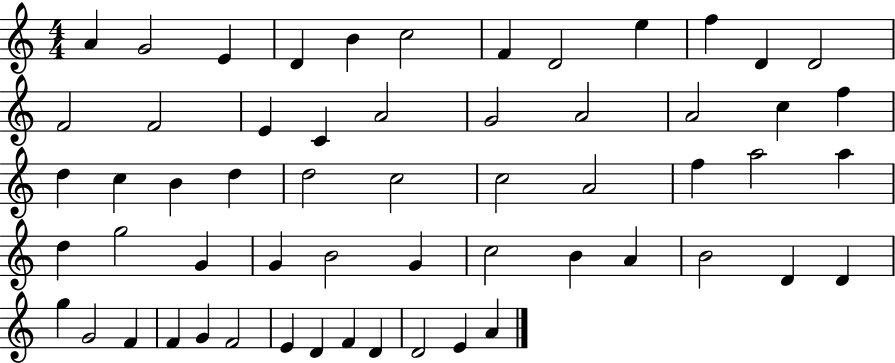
{
  \clef treble
  \numericTimeSignature
  \time 4/4
  \key c \major
  a'4 g'2 e'4 | d'4 b'4 c''2 | f'4 d'2 e''4 | f''4 d'4 d'2 | \break f'2 f'2 | e'4 c'4 a'2 | g'2 a'2 | a'2 c''4 f''4 | \break d''4 c''4 b'4 d''4 | d''2 c''2 | c''2 a'2 | f''4 a''2 a''4 | \break d''4 g''2 g'4 | g'4 b'2 g'4 | c''2 b'4 a'4 | b'2 d'4 d'4 | \break g''4 g'2 f'4 | f'4 g'4 f'2 | e'4 d'4 f'4 d'4 | d'2 e'4 a'4 | \break \bar "|."
}